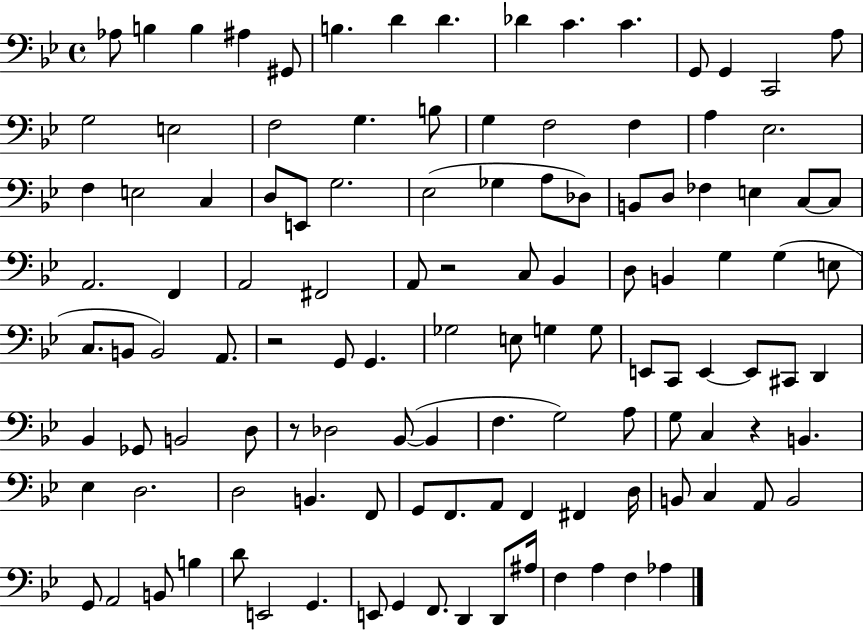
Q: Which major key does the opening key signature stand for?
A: Bb major